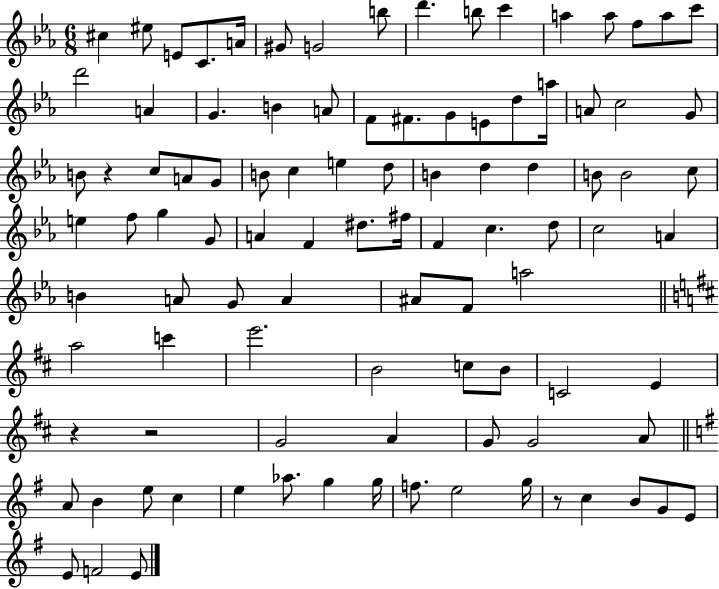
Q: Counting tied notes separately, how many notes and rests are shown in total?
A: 99